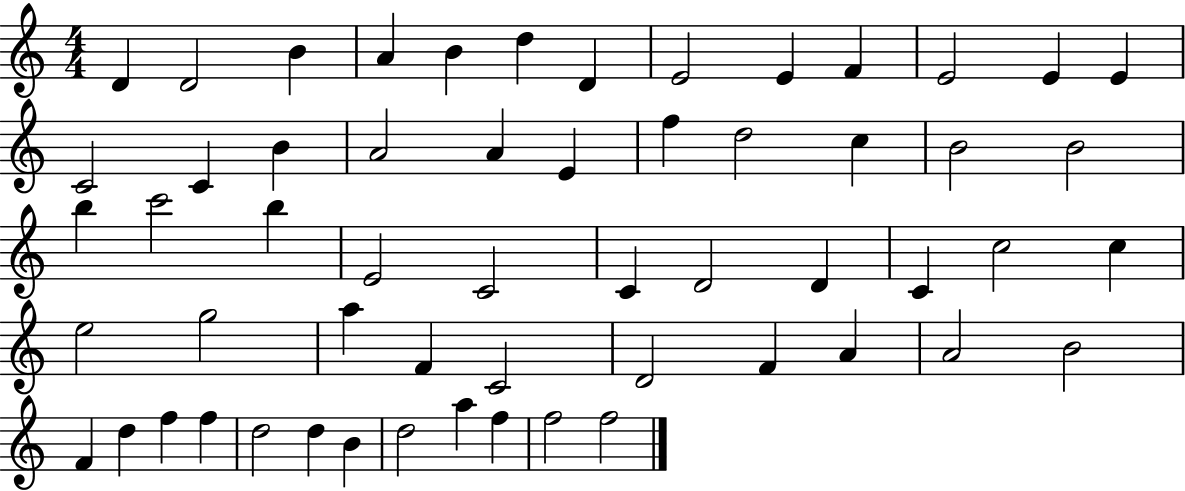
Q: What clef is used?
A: treble